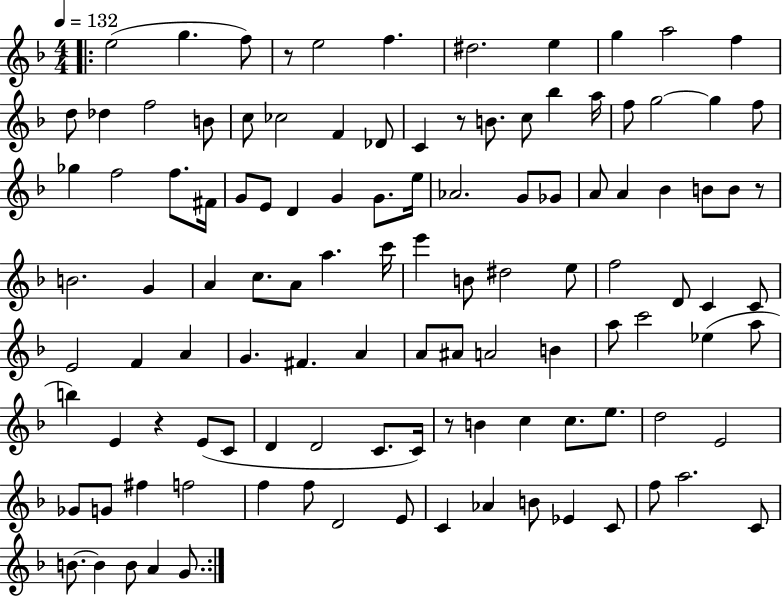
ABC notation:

X:1
T:
M:4/4
L:1/8
Q:1/4=132
K:F
|: (e4 g3 f) | z e4 f3 | ^d6 e2 | g2 a4 f2 |
d _d2 f4 =B | c _c4 F2 _D | C2 z =B3/2 c _b2 a/2 | f g4- g2 f |
_g2 f4 f3/2 ^F/2 | G E D2 G2 G3/2 e/2 | _A6 G _G | A A2 B2 =B =B z |
=B6 G2 | A2 c3/2 A a3 c'/2 | e'2 =B ^d4 e | f4 D C2 C |
E4 F2 A2 | G3 ^F3 A2 | A ^A =A4 =B2 | a c'4 (_e2 a |
=b2) E2 z2 (E C | D2 D4 C3/2 C/2) | z =B2 c2 c3/2 e3/2 | d4 E4 |
_G =G ^f2 =f4 | f2 f D4 E | C2 _A2 =B _E2 C | f a6 C |
=B3/2- =B2 =B A2 G3/2 :|